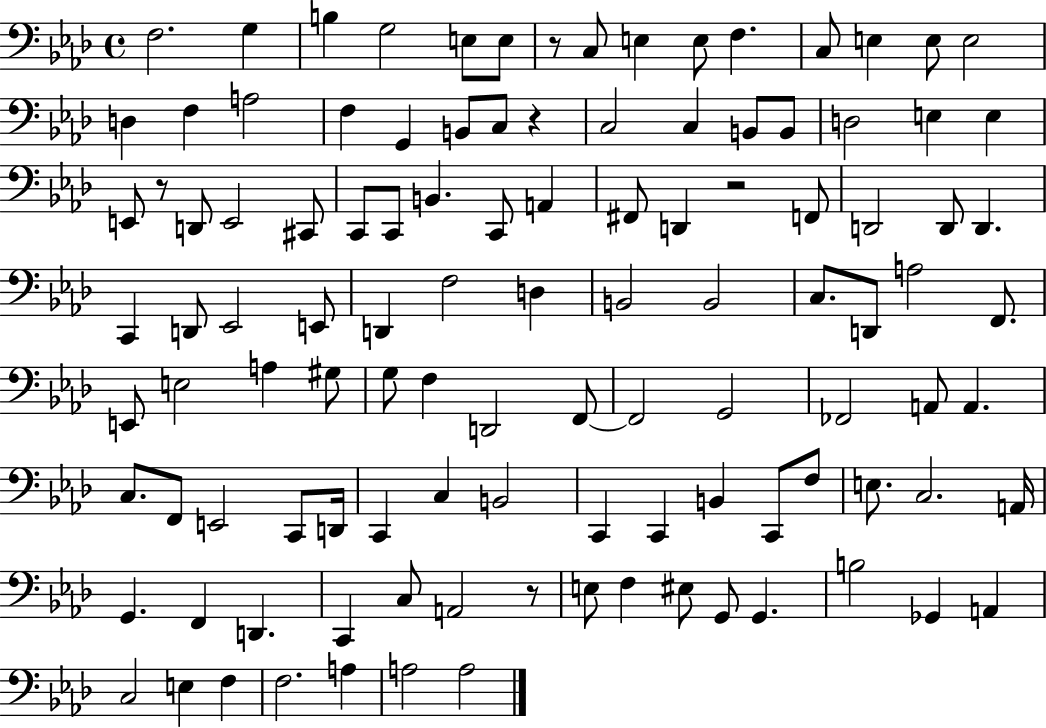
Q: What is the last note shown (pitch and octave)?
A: A3